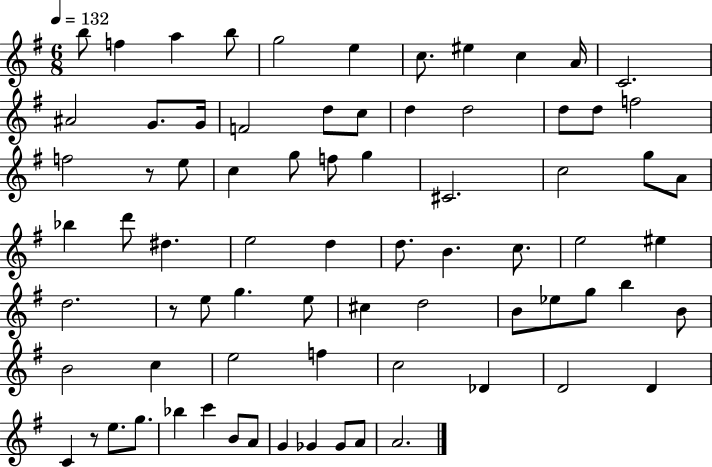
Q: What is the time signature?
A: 6/8